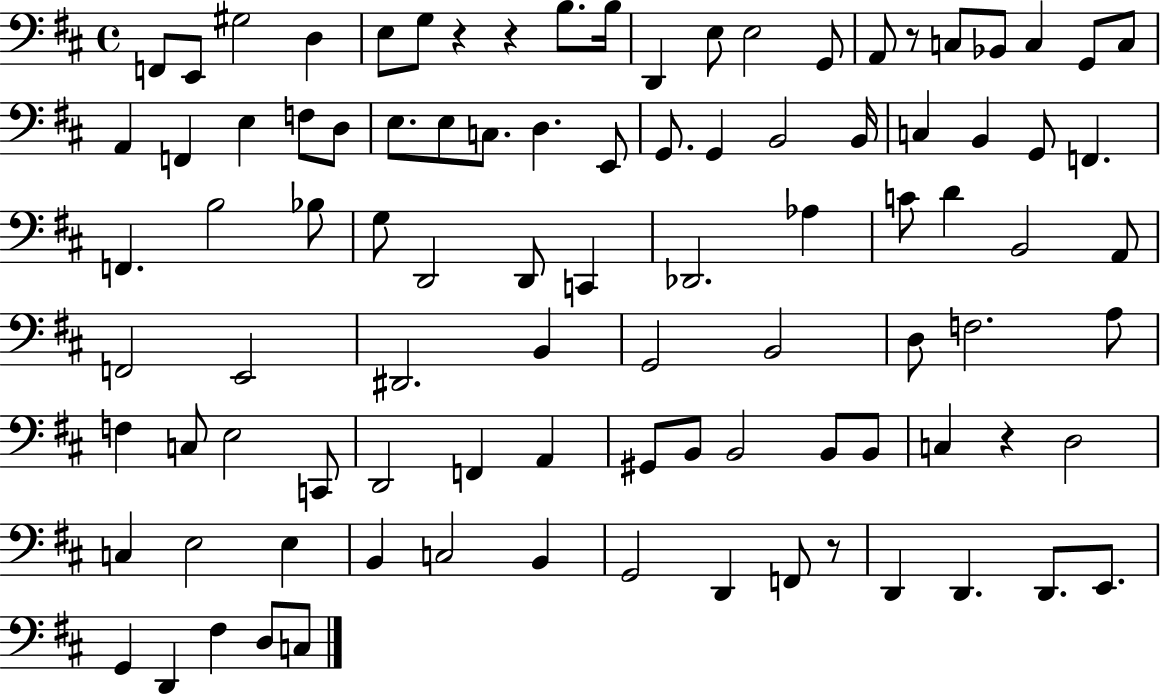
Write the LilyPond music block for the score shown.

{
  \clef bass
  \time 4/4
  \defaultTimeSignature
  \key d \major
  f,8 e,8 gis2 d4 | e8 g8 r4 r4 b8. b16 | d,4 e8 e2 g,8 | a,8 r8 c8 bes,8 c4 g,8 c8 | \break a,4 f,4 e4 f8 d8 | e8. e8 c8. d4. e,8 | g,8. g,4 b,2 b,16 | c4 b,4 g,8 f,4. | \break f,4. b2 bes8 | g8 d,2 d,8 c,4 | des,2. aes4 | c'8 d'4 b,2 a,8 | \break f,2 e,2 | dis,2. b,4 | g,2 b,2 | d8 f2. a8 | \break f4 c8 e2 c,8 | d,2 f,4 a,4 | gis,8 b,8 b,2 b,8 b,8 | c4 r4 d2 | \break c4 e2 e4 | b,4 c2 b,4 | g,2 d,4 f,8 r8 | d,4 d,4. d,8. e,8. | \break g,4 d,4 fis4 d8 c8 | \bar "|."
}